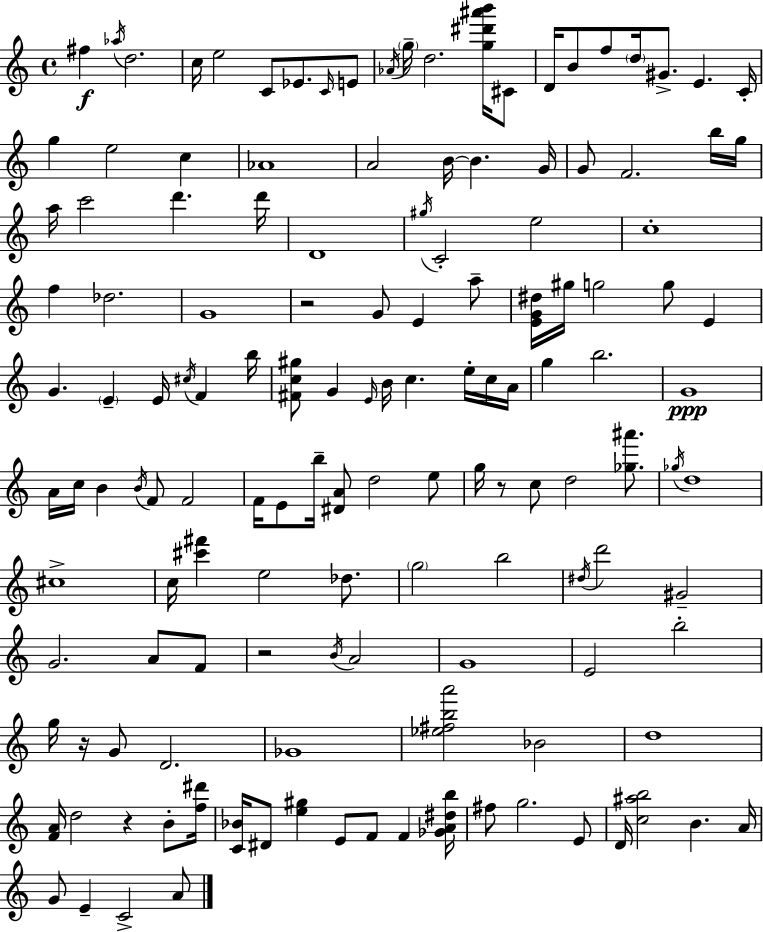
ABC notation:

X:1
T:
M:C
L:1/8
K:Am
!f!^f2 {/_a/2} d6 | c/2 e4 C _E3/2 {C/2} =E | {/_A/2} !tenuto!g/2 d6 [g^d'^a'b']/2 ^C | D/2 B f d/2 !accent!^G3/2 E3 .C/2 |
g2 e4 c2 | _A8 | A4 B/2- B3 G/2 | G F6 b/2 g/2 |
a/2 c'4 d'3 d'/2 | D8 | {/^g/2} .C4 e4 | .c8 |
f2 _d6 | G8 | z4 G E2 !tenuto!a | [EG^d]/2 ^g/2 =g4 =g E2 |
G3 !tenuto!E2 E/2 {/^c/2} F2 b/2 | [^Fc^g] =G2 {E/2} B/2 c3 .e/2 c/2 A/2 | g2 b6 | !ppp!G8 |
A/2 c/2 B2 {/B/2} F F4 | F/2 E !tenuto!b/2 [^DA] =d4 e | g/2 z c d4 [_g^a']3/2 | {/_g/2} d8 |
!accent!^c8 | c/2 [^c'^f']2 e4 _d3/2 | g4 b4 | {/^d/2} =d'4 !tenuto!^G4 |
G6 A F | z4 {/B/2} A4 | G8 | E4 .b4 |
g/2 z/2 G D6 | _G8 | [_e^fba']4 _B4 | d8 |
[FA]/2 d4 z2 .B [f^d']/2 | [C_B]/2 ^D [e^g]2 E F F2 [_GA^d=b]/2 | ^f g6 E | D/2 [c^ab]4 B3 =A/2 |
G !tenuto!E2 !accent!C4 A |]